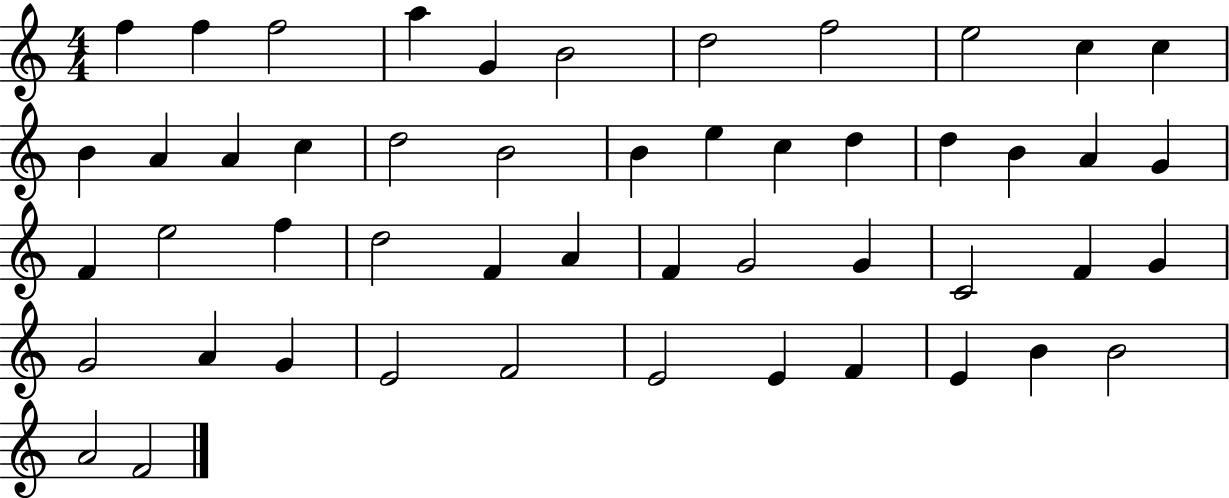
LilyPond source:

{
  \clef treble
  \numericTimeSignature
  \time 4/4
  \key c \major
  f''4 f''4 f''2 | a''4 g'4 b'2 | d''2 f''2 | e''2 c''4 c''4 | \break b'4 a'4 a'4 c''4 | d''2 b'2 | b'4 e''4 c''4 d''4 | d''4 b'4 a'4 g'4 | \break f'4 e''2 f''4 | d''2 f'4 a'4 | f'4 g'2 g'4 | c'2 f'4 g'4 | \break g'2 a'4 g'4 | e'2 f'2 | e'2 e'4 f'4 | e'4 b'4 b'2 | \break a'2 f'2 | \bar "|."
}